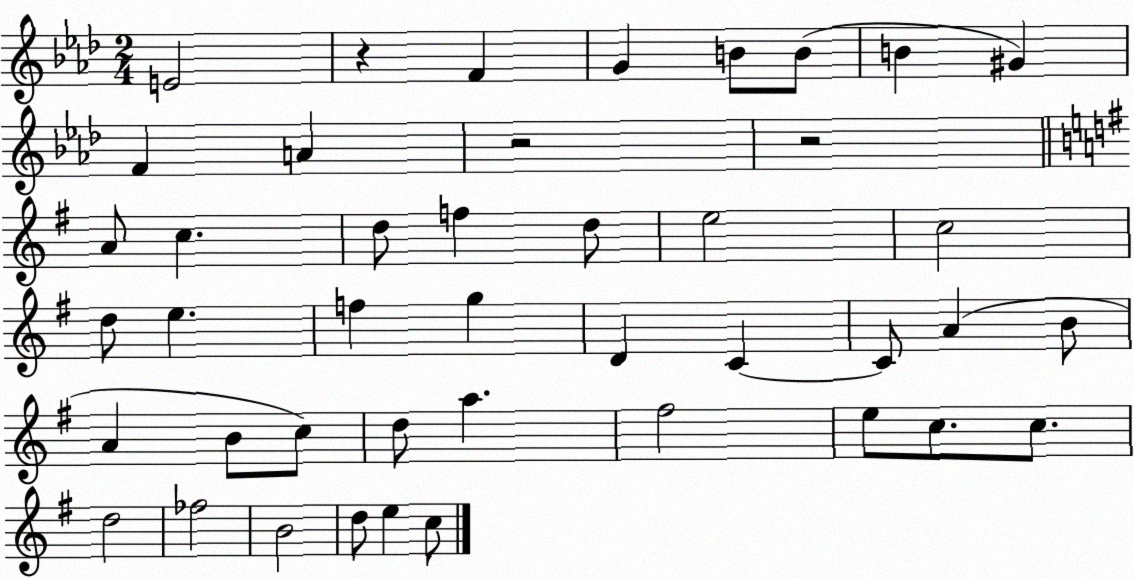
X:1
T:
M:2/4
L:1/8
K:Ab
=E4 | z2 F2 | G2 =B (=B | =B2 ^G2) |
F2 =A2 | z4 | z4 ||
K:Em
A c3 | d =f2 d | e4 | c4 |
d e3 | =f2 g2 | D2 C2- | C (A2 B |
A2 B c) | d a3 | f4 | e c3/2 c3/2 |
d4 | _f4 | B4 | d e2 c |]